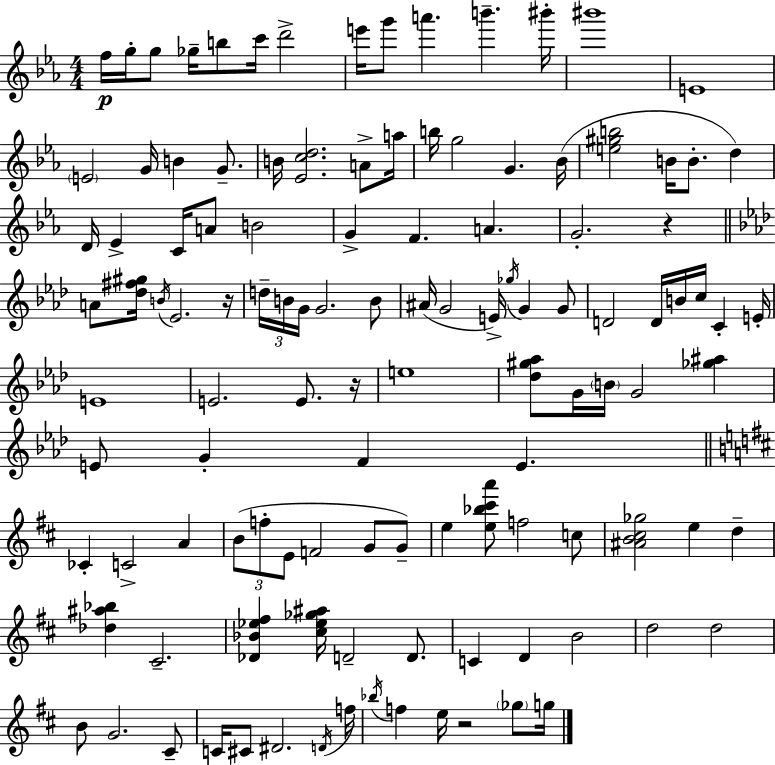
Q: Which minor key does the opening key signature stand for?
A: C minor